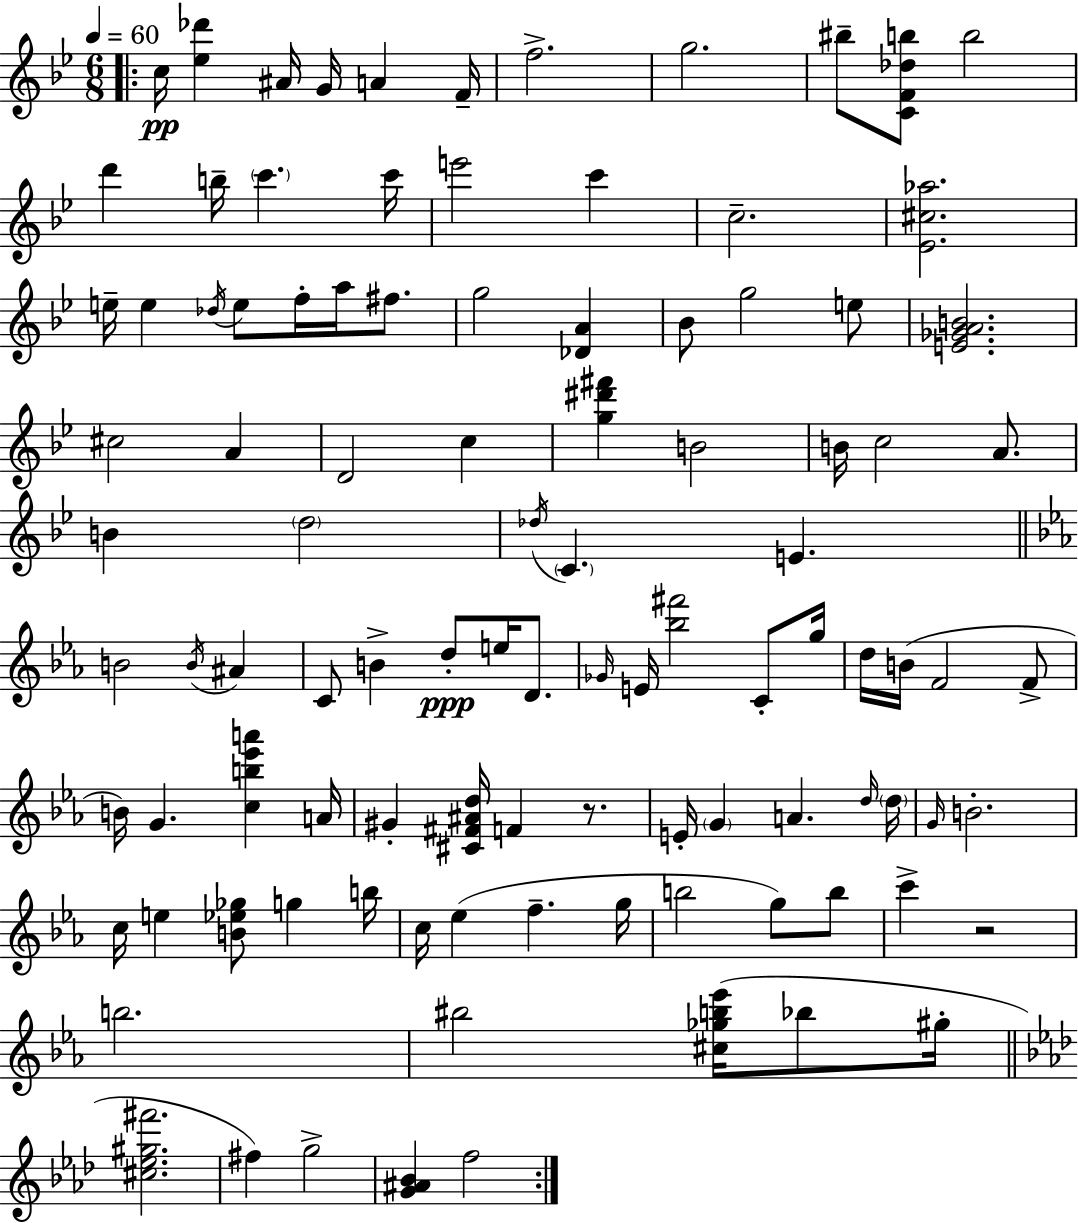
X:1
T:
M:6/8
L:1/8
Q:1/4=60
K:Bb
|: !pp!c/2 [e_d']2 ^A/2 G/2 =A2 !tenuto!F/2 | !accent!f6 | g6 | !tenuto!^b [CF_d=b] =b4 |
d'2 !tenuto!=b/2 c'3 c'/2 | =e'4 c'2 | !tenuto!c6 | [E^c_a]6 |
!tenuto!=e/2 =e2 {/_d/2} =e .f/2 a/2 ^f3/2 | g4 [_DA]2 | B g4 =e | [=E_GA=B]6 |
^c4 A2 | D4 c2 | [g^d'^f']2 =B4 | =B/2 c4 A3/2 |
=B2 d4 | {/_d/2} C3 =E3 ||
K:Eb
=B4 {/=B/2} ^A2 | C !accent!=B2 !ppp!.d =e/2 D3/2 | {_G/2} =E/2 [b^f']4 .C =g/2 | d/2 (=B/2 F4 !accent!F |
=B/2) G3 [c=be'=a']2 =A/2 | .^G2 [^C^F^Ad]/2 =F2 z3/2 | .=E/2 G2 =A3 {d/2} d/2 | {G/2} .=B6 |
c/2 =e2 [=B_e_g] =g2 =b/2 | c/2 (e2 !tenuto!f3 g/2 | =b4 g) =b | !accent!c'2 z4 |
=b6 | ^b4 ([^c_g=be']/2 _b .^g/2 ||
K:Ab
[^ce^g^f']6 | ^f2) !accent!g4 | [G^AB]2 f4 :|